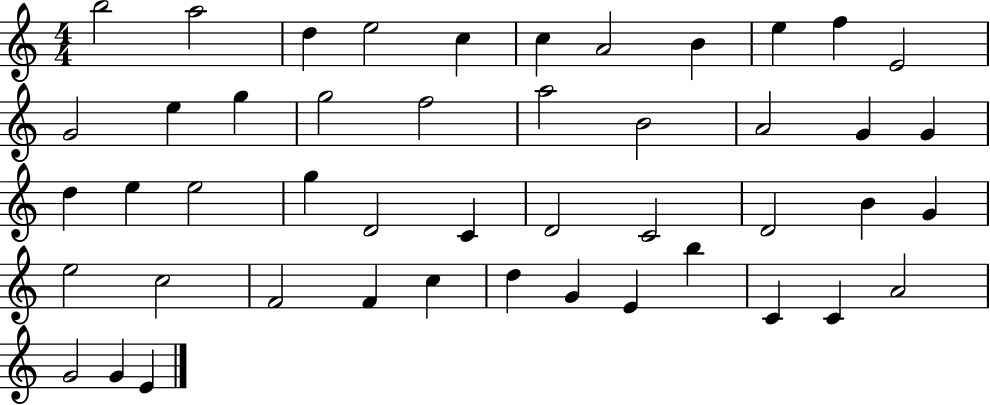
{
  \clef treble
  \numericTimeSignature
  \time 4/4
  \key c \major
  b''2 a''2 | d''4 e''2 c''4 | c''4 a'2 b'4 | e''4 f''4 e'2 | \break g'2 e''4 g''4 | g''2 f''2 | a''2 b'2 | a'2 g'4 g'4 | \break d''4 e''4 e''2 | g''4 d'2 c'4 | d'2 c'2 | d'2 b'4 g'4 | \break e''2 c''2 | f'2 f'4 c''4 | d''4 g'4 e'4 b''4 | c'4 c'4 a'2 | \break g'2 g'4 e'4 | \bar "|."
}